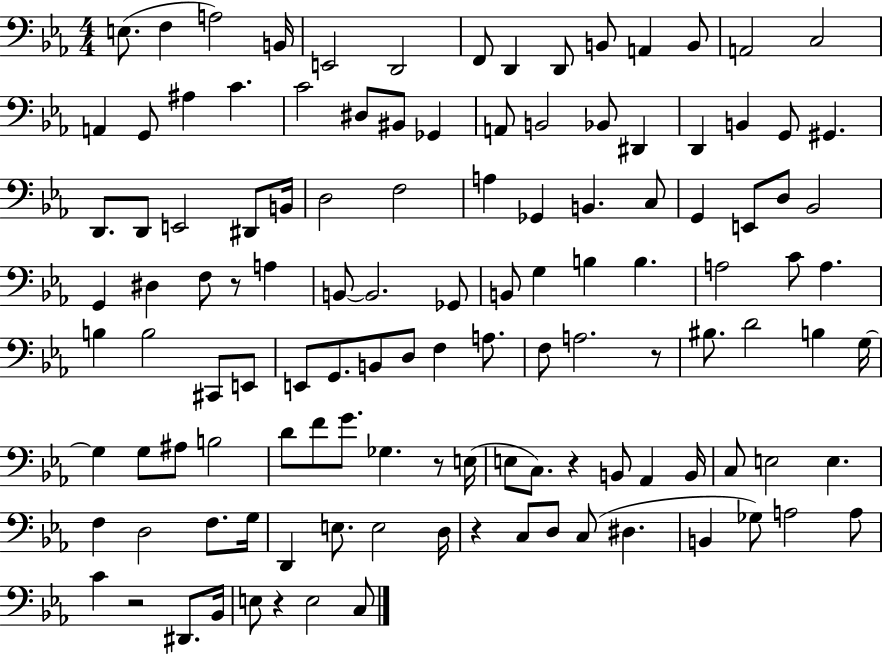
E3/e. F3/q A3/h B2/s E2/h D2/h F2/e D2/q D2/e B2/e A2/q B2/e A2/h C3/h A2/q G2/e A#3/q C4/q. C4/h D#3/e B#2/e Gb2/q A2/e B2/h Bb2/e D#2/q D2/q B2/q G2/e G#2/q. D2/e. D2/e E2/h D#2/e B2/s D3/h F3/h A3/q Gb2/q B2/q. C3/e G2/q E2/e D3/e Bb2/h G2/q D#3/q F3/e R/e A3/q B2/e B2/h. Gb2/e B2/e G3/q B3/q B3/q. A3/h C4/e A3/q. B3/q B3/h C#2/e E2/e E2/e G2/e. B2/e D3/e F3/q A3/e. F3/e A3/h. R/e B#3/e. D4/h B3/q G3/s G3/q G3/e A#3/e B3/h D4/e F4/e G4/e. Gb3/q. R/e E3/s E3/e C3/e. R/q B2/e Ab2/q B2/s C3/e E3/h E3/q. F3/q D3/h F3/e. G3/s D2/q E3/e. E3/h D3/s R/q C3/e D3/e C3/e D#3/q. B2/q Gb3/e A3/h A3/e C4/q R/h D#2/e. Bb2/s E3/e R/q E3/h C3/e